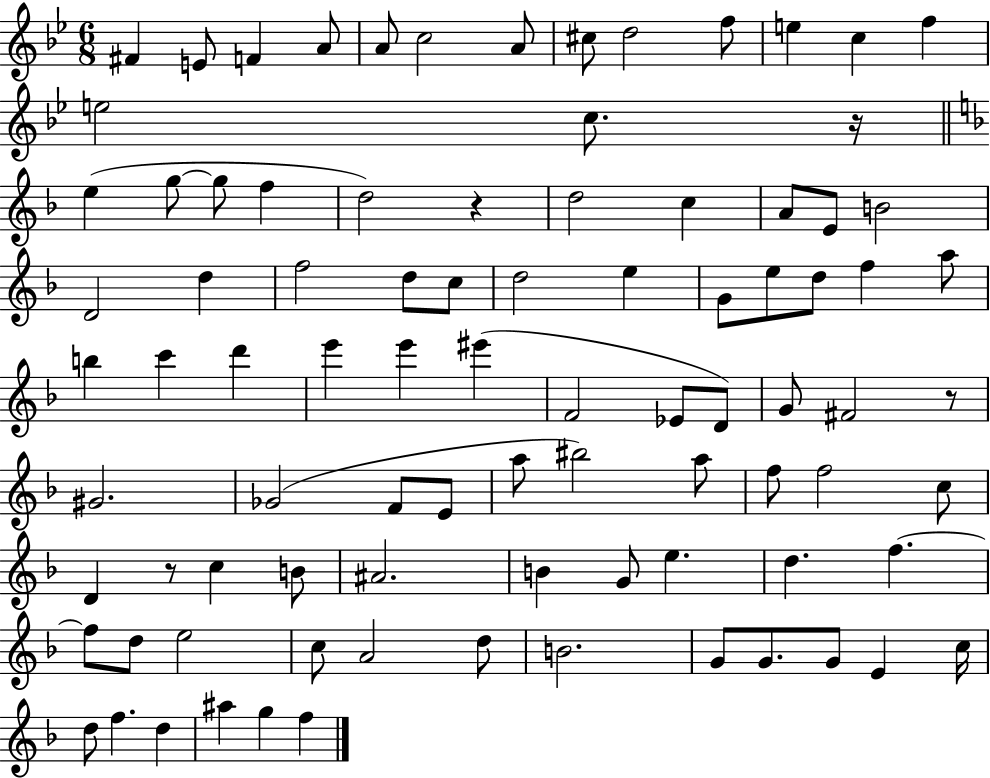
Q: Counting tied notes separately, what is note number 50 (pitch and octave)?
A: Gb4